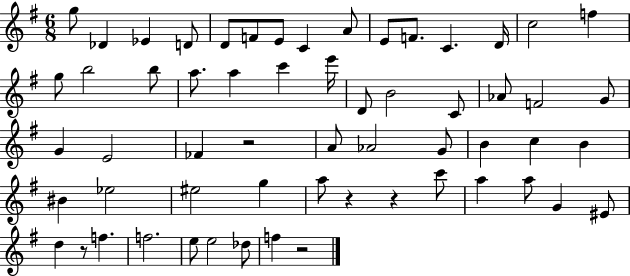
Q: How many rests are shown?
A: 5